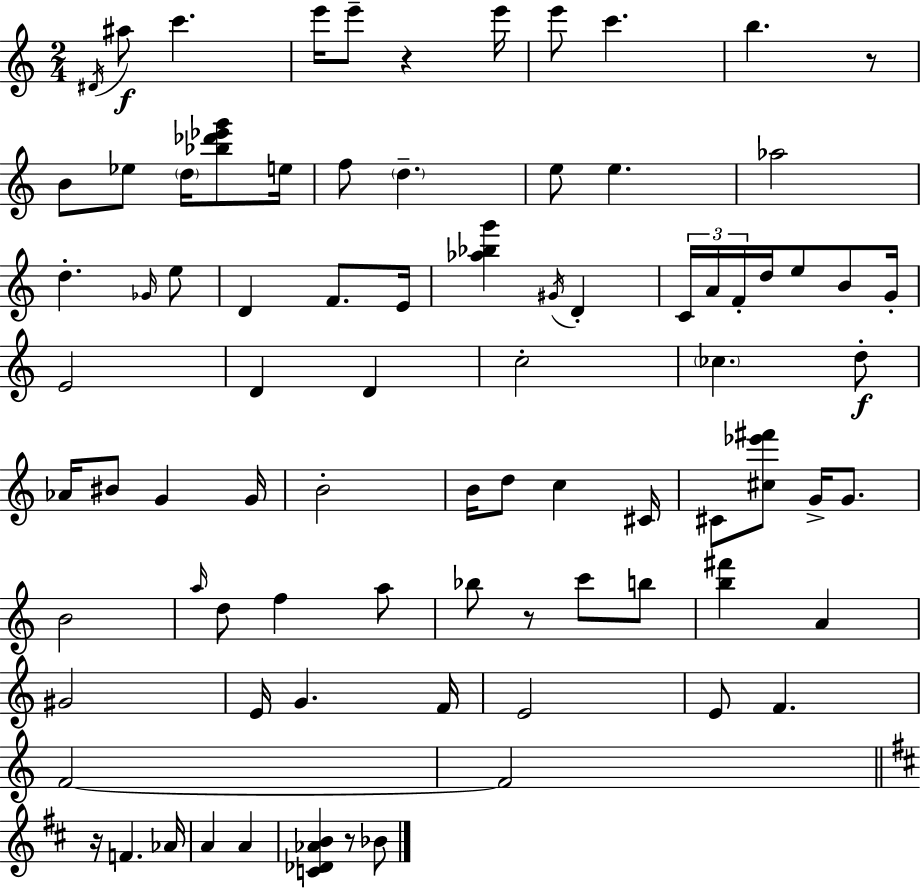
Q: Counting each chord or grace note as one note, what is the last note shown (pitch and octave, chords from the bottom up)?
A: Bb4